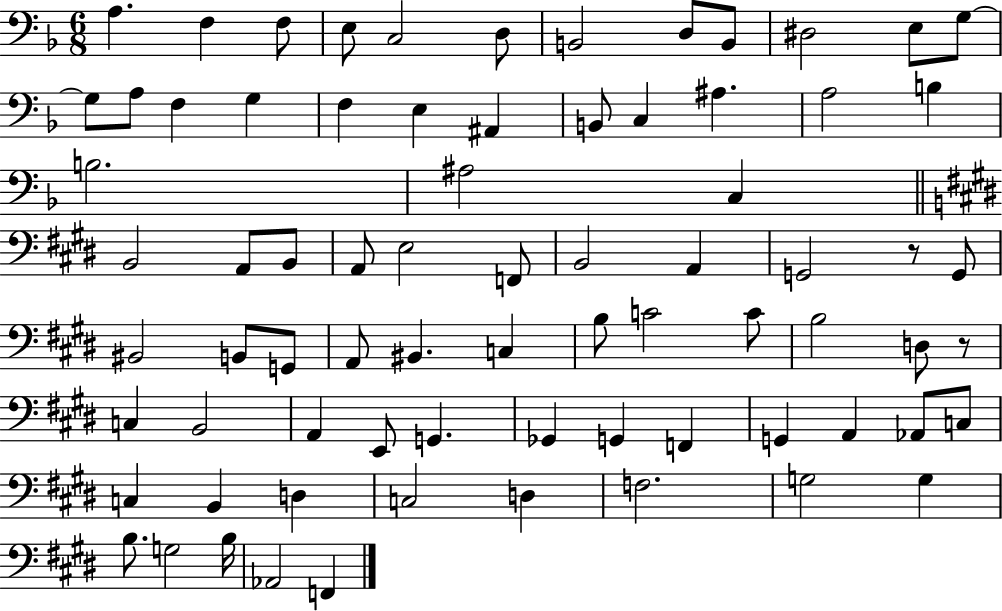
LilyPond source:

{
  \clef bass
  \numericTimeSignature
  \time 6/8
  \key f \major
  a4. f4 f8 | e8 c2 d8 | b,2 d8 b,8 | dis2 e8 g8~ | \break g8 a8 f4 g4 | f4 e4 ais,4 | b,8 c4 ais4. | a2 b4 | \break b2. | ais2 c4 | \bar "||" \break \key e \major b,2 a,8 b,8 | a,8 e2 f,8 | b,2 a,4 | g,2 r8 g,8 | \break bis,2 b,8 g,8 | a,8 bis,4. c4 | b8 c'2 c'8 | b2 d8 r8 | \break c4 b,2 | a,4 e,8 g,4. | ges,4 g,4 f,4 | g,4 a,4 aes,8 c8 | \break c4 b,4 d4 | c2 d4 | f2. | g2 g4 | \break b8. g2 b16 | aes,2 f,4 | \bar "|."
}